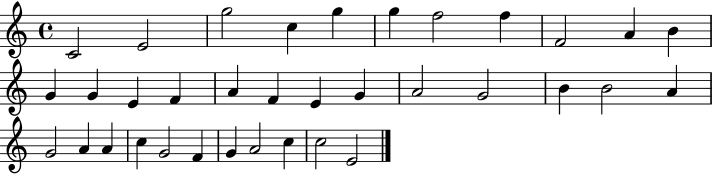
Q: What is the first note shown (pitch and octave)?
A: C4